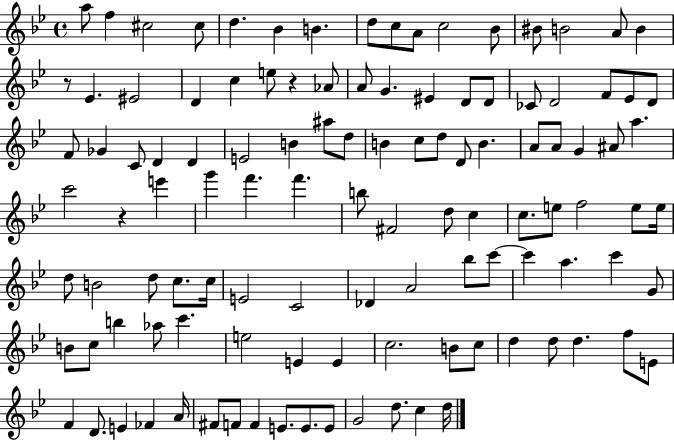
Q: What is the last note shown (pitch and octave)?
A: D5